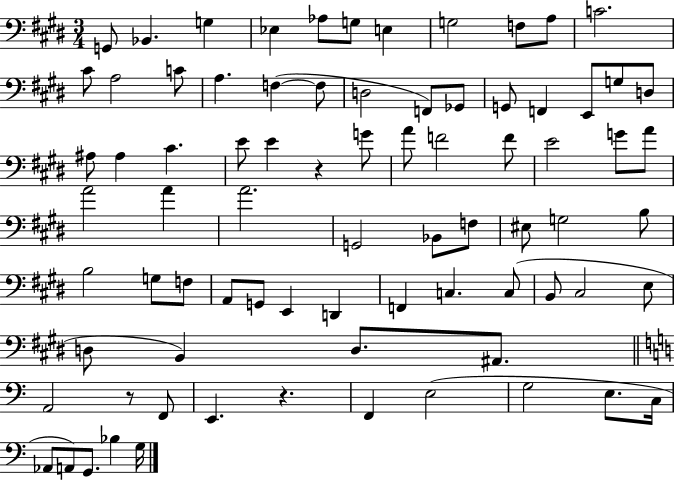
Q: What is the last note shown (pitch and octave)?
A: G3